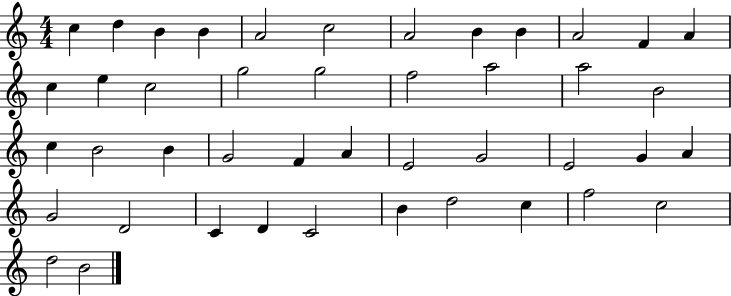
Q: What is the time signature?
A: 4/4